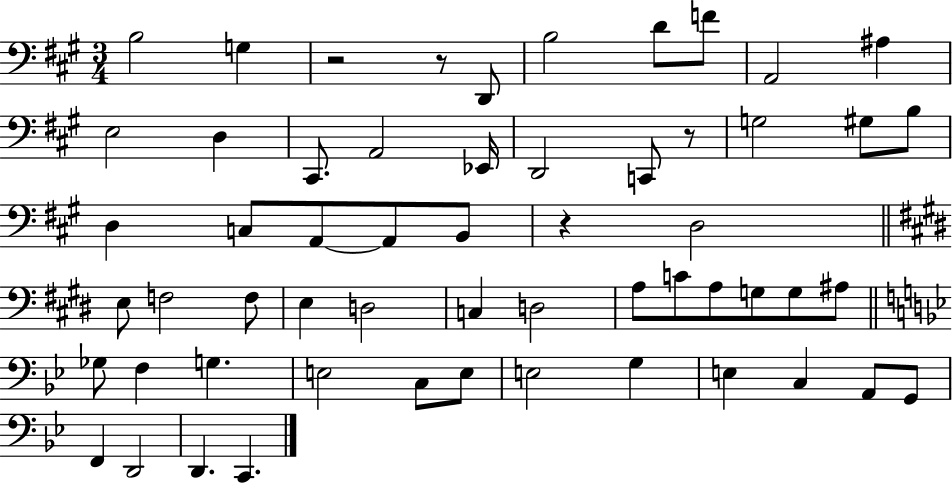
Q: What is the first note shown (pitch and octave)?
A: B3